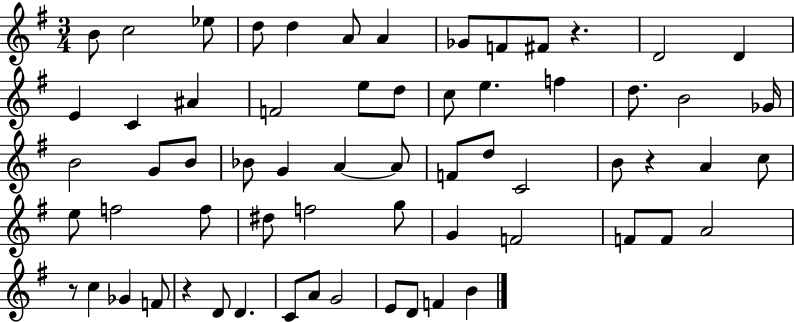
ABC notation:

X:1
T:
M:3/4
L:1/8
K:G
B c4 _e | d d2 A A2 | _G =F ^F z3 | D4 D2 |
E2 C2 ^A2 | =F4 e d | c e3 =f2 | d3/2 B4 _G/2 |
B4 G B | _B G2 A2- A | =F d C4 | B z2 A2 c |
e =f4 =f | ^d =f4 g | G2 =F4 | =F =F A4 |
z c2 _G2 =F | z2 D D3 | C A G4 | E D =F2 B2 |]